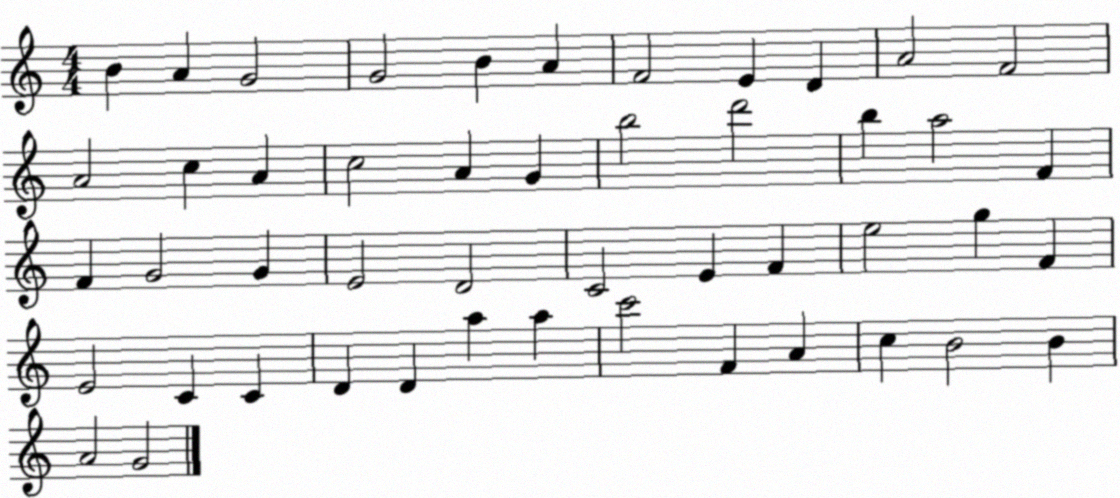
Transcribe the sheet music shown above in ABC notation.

X:1
T:
M:4/4
L:1/8
K:C
B2 A2 G4 | G4 B2 A2 | F4 E2 D2 | A4 F4 |
A4 c2 A2 | c4 A2 G2 | b4 d'4 | b2 a4 F2 |
F2 G4 G2 | E4 D4 | C4 E2 F2 | e4 g2 F2 |
E4 C2 C2 | D2 D2 a2 a2 | c'4 F2 A2 | c2 B4 B2 |
A4 G4 |]